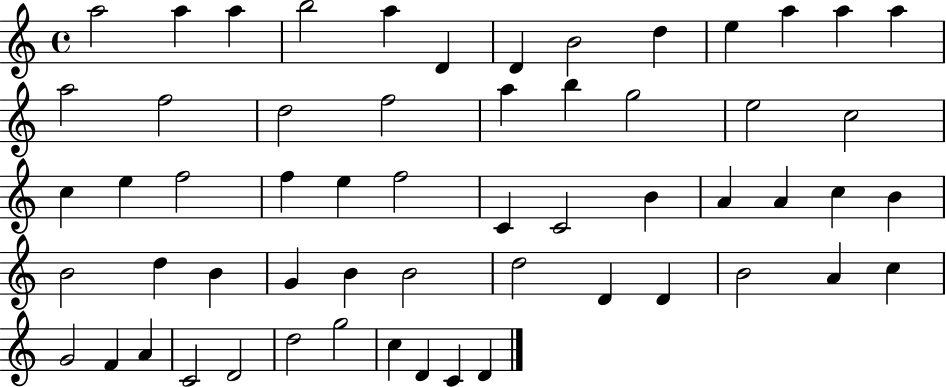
{
  \clef treble
  \time 4/4
  \defaultTimeSignature
  \key c \major
  a''2 a''4 a''4 | b''2 a''4 d'4 | d'4 b'2 d''4 | e''4 a''4 a''4 a''4 | \break a''2 f''2 | d''2 f''2 | a''4 b''4 g''2 | e''2 c''2 | \break c''4 e''4 f''2 | f''4 e''4 f''2 | c'4 c'2 b'4 | a'4 a'4 c''4 b'4 | \break b'2 d''4 b'4 | g'4 b'4 b'2 | d''2 d'4 d'4 | b'2 a'4 c''4 | \break g'2 f'4 a'4 | c'2 d'2 | d''2 g''2 | c''4 d'4 c'4 d'4 | \break \bar "|."
}